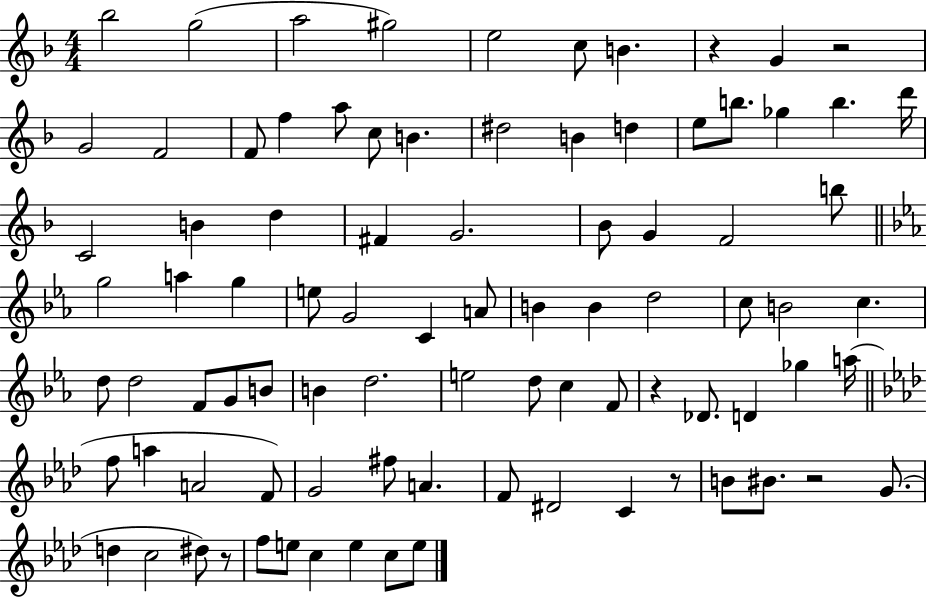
Bb5/h G5/h A5/h G#5/h E5/h C5/e B4/q. R/q G4/q R/h G4/h F4/h F4/e F5/q A5/e C5/e B4/q. D#5/h B4/q D5/q E5/e B5/e. Gb5/q B5/q. D6/s C4/h B4/q D5/q F#4/q G4/h. Bb4/e G4/q F4/h B5/e G5/h A5/q G5/q E5/e G4/h C4/q A4/e B4/q B4/q D5/h C5/e B4/h C5/q. D5/e D5/h F4/e G4/e B4/e B4/q D5/h. E5/h D5/e C5/q F4/e R/q Db4/e. D4/q Gb5/q A5/s F5/e A5/q A4/h F4/e G4/h F#5/e A4/q. F4/e D#4/h C4/q R/e B4/e B#4/e. R/h G4/e. D5/q C5/h D#5/e R/e F5/e E5/e C5/q E5/q C5/e E5/e